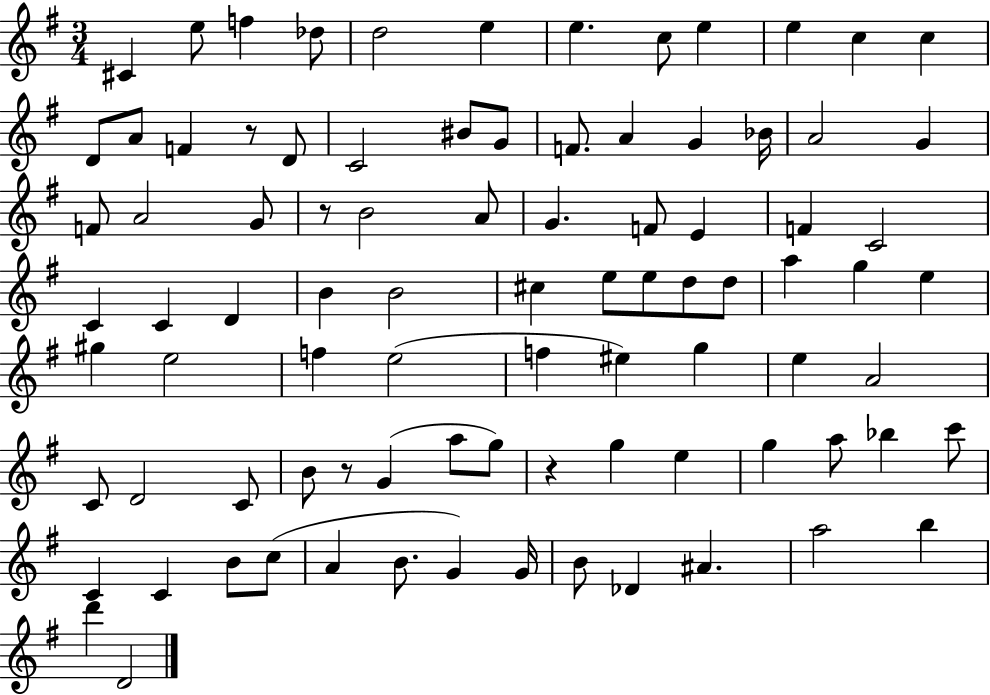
C#4/q E5/e F5/q Db5/e D5/h E5/q E5/q. C5/e E5/q E5/q C5/q C5/q D4/e A4/e F4/q R/e D4/e C4/h B#4/e G4/e F4/e. A4/q G4/q Bb4/s A4/h G4/q F4/e A4/h G4/e R/e B4/h A4/e G4/q. F4/e E4/q F4/q C4/h C4/q C4/q D4/q B4/q B4/h C#5/q E5/e E5/e D5/e D5/e A5/q G5/q E5/q G#5/q E5/h F5/q E5/h F5/q E#5/q G5/q E5/q A4/h C4/e D4/h C4/e B4/e R/e G4/q A5/e G5/e R/q G5/q E5/q G5/q A5/e Bb5/q C6/e C4/q C4/q B4/e C5/e A4/q B4/e. G4/q G4/s B4/e Db4/q A#4/q. A5/h B5/q D6/q D4/h